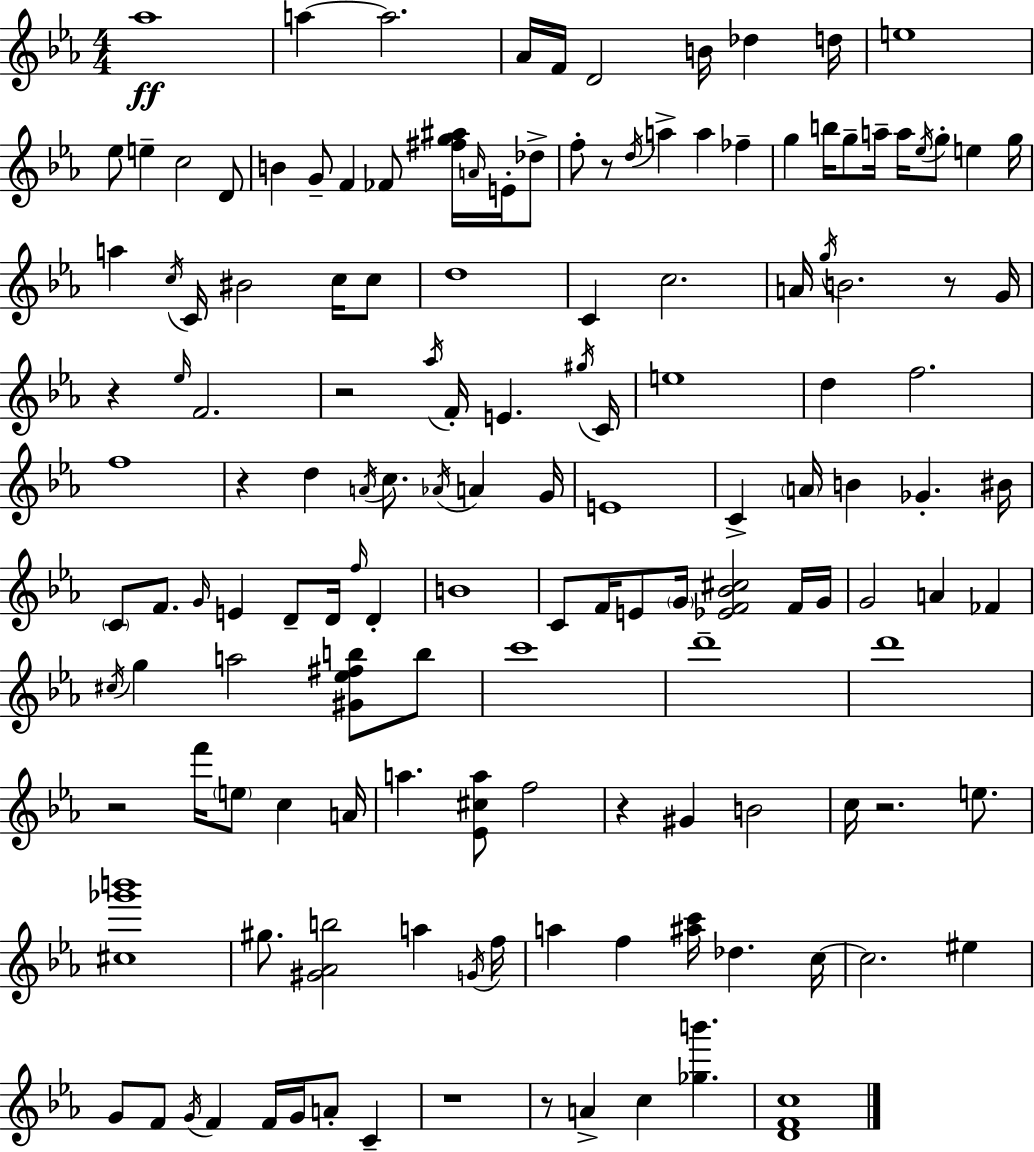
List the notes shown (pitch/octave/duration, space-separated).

Ab5/w A5/q A5/h. Ab4/s F4/s D4/h B4/s Db5/q D5/s E5/w Eb5/e E5/q C5/h D4/e B4/q G4/e F4/q Fb4/e [F#5,G5,A#5]/s {A4/s} E4/s Db5/e F5/e R/e {D5/s} A5/q A5/q Fb5/q G5/q B5/s G5/e A5/s A5/s {Eb5/s} G5/e E5/q G5/s A5/q {C5/s} C4/s B#4/h C5/s C5/e D5/w C4/q C5/h. A4/s {G5/s} B4/h. R/e G4/s R/q {Eb5/s} F4/h. R/h {Ab5/s} F4/s E4/q. {G#5/s} C4/s E5/w D5/q F5/h. F5/w R/q D5/q {A4/s} C5/e. {Ab4/s} A4/q G4/s E4/w C4/q A4/s B4/q Gb4/q. B#4/s C4/e F4/e. {G4/s} E4/q D4/e D4/s {F5/s} D4/q B4/w C4/e F4/s E4/e G4/s [Eb4,F4,Bb4,C#5]/h F4/s G4/s G4/h A4/q Fb4/q {C#5/s} G5/q A5/h [G#4,Eb5,F#5,B5]/e B5/e C6/w D6/w D6/w R/h F6/s E5/e C5/q A4/s A5/q. [Eb4,C#5,A5]/e F5/h R/q G#4/q B4/h C5/s R/h. E5/e. [C#5,Gb6,B6]/w G#5/e. [G#4,Ab4,B5]/h A5/q {G4/s} F5/s A5/q F5/q [A#5,C6]/s Db5/q. C5/s C5/h. E#5/q G4/e F4/e {G4/s} F4/q F4/s G4/s A4/e C4/q R/w R/e A4/q C5/q [Gb5,B6]/q. [D4,F4,C5]/w